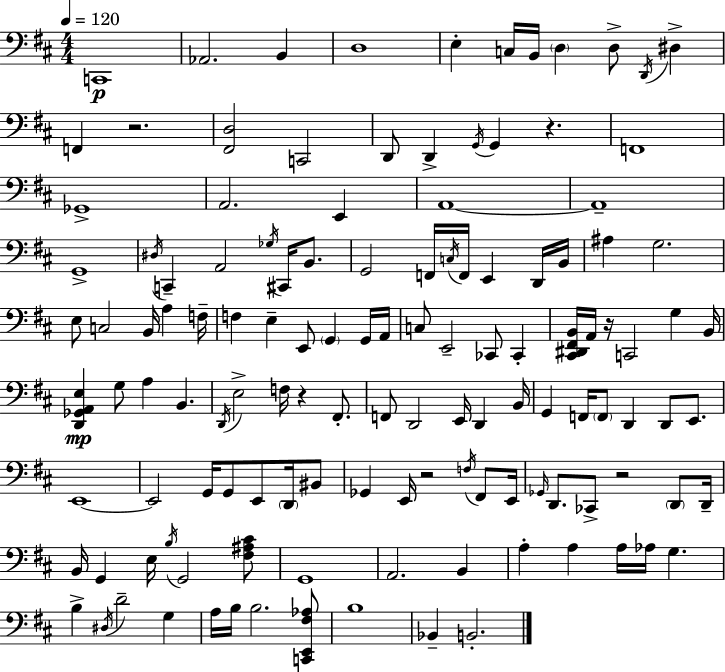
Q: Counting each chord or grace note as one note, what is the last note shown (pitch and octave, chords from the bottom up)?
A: B2